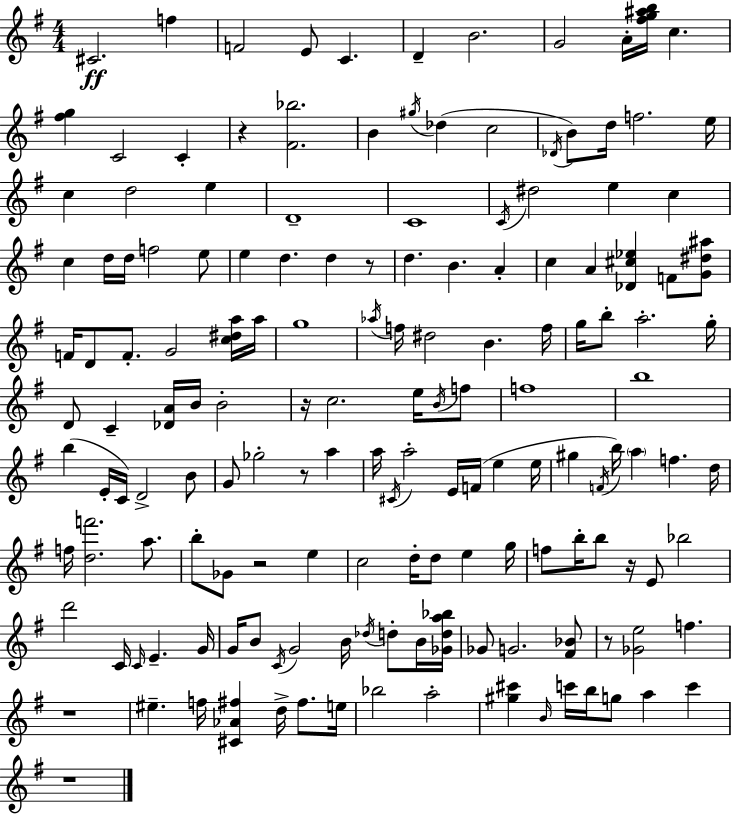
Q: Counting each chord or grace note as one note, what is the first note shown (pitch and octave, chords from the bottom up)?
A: C#4